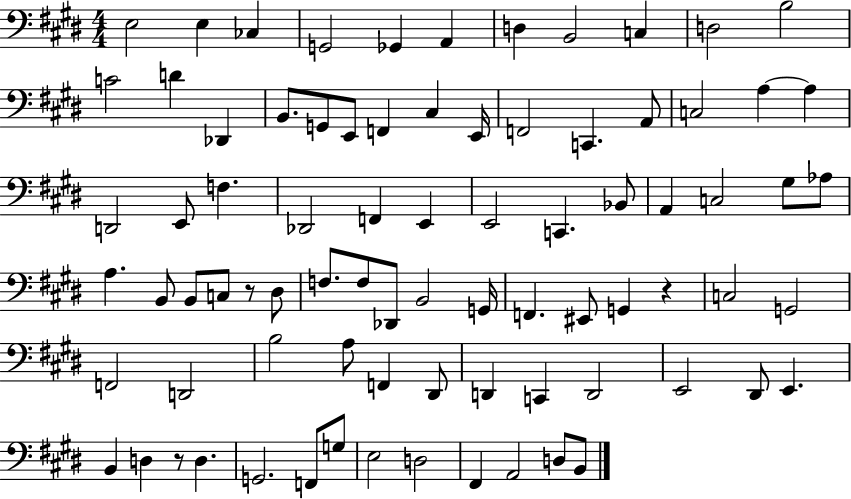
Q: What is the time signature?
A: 4/4